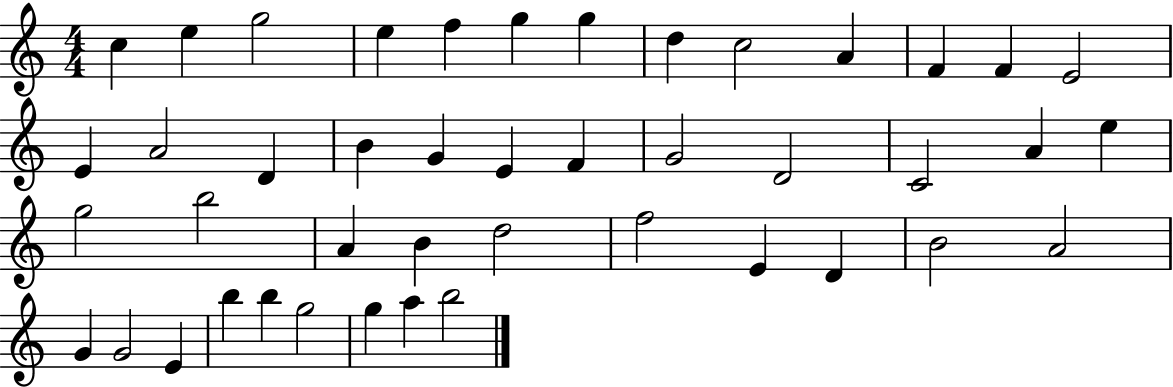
{
  \clef treble
  \numericTimeSignature
  \time 4/4
  \key c \major
  c''4 e''4 g''2 | e''4 f''4 g''4 g''4 | d''4 c''2 a'4 | f'4 f'4 e'2 | \break e'4 a'2 d'4 | b'4 g'4 e'4 f'4 | g'2 d'2 | c'2 a'4 e''4 | \break g''2 b''2 | a'4 b'4 d''2 | f''2 e'4 d'4 | b'2 a'2 | \break g'4 g'2 e'4 | b''4 b''4 g''2 | g''4 a''4 b''2 | \bar "|."
}